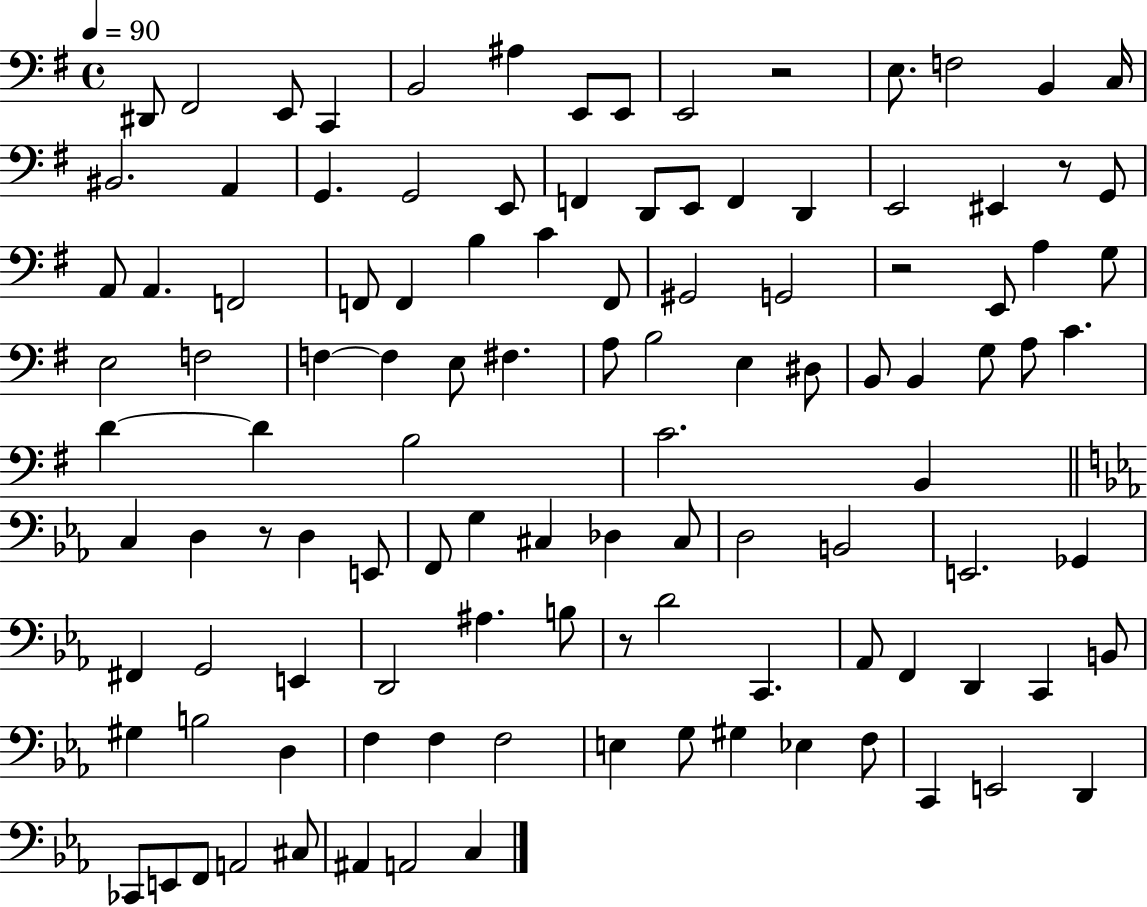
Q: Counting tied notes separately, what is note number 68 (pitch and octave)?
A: C#3